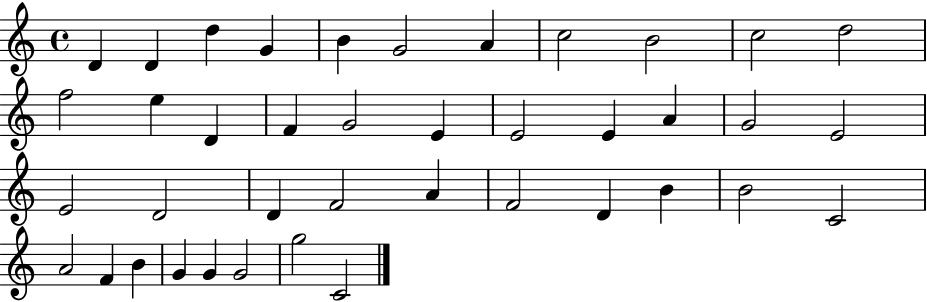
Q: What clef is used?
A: treble